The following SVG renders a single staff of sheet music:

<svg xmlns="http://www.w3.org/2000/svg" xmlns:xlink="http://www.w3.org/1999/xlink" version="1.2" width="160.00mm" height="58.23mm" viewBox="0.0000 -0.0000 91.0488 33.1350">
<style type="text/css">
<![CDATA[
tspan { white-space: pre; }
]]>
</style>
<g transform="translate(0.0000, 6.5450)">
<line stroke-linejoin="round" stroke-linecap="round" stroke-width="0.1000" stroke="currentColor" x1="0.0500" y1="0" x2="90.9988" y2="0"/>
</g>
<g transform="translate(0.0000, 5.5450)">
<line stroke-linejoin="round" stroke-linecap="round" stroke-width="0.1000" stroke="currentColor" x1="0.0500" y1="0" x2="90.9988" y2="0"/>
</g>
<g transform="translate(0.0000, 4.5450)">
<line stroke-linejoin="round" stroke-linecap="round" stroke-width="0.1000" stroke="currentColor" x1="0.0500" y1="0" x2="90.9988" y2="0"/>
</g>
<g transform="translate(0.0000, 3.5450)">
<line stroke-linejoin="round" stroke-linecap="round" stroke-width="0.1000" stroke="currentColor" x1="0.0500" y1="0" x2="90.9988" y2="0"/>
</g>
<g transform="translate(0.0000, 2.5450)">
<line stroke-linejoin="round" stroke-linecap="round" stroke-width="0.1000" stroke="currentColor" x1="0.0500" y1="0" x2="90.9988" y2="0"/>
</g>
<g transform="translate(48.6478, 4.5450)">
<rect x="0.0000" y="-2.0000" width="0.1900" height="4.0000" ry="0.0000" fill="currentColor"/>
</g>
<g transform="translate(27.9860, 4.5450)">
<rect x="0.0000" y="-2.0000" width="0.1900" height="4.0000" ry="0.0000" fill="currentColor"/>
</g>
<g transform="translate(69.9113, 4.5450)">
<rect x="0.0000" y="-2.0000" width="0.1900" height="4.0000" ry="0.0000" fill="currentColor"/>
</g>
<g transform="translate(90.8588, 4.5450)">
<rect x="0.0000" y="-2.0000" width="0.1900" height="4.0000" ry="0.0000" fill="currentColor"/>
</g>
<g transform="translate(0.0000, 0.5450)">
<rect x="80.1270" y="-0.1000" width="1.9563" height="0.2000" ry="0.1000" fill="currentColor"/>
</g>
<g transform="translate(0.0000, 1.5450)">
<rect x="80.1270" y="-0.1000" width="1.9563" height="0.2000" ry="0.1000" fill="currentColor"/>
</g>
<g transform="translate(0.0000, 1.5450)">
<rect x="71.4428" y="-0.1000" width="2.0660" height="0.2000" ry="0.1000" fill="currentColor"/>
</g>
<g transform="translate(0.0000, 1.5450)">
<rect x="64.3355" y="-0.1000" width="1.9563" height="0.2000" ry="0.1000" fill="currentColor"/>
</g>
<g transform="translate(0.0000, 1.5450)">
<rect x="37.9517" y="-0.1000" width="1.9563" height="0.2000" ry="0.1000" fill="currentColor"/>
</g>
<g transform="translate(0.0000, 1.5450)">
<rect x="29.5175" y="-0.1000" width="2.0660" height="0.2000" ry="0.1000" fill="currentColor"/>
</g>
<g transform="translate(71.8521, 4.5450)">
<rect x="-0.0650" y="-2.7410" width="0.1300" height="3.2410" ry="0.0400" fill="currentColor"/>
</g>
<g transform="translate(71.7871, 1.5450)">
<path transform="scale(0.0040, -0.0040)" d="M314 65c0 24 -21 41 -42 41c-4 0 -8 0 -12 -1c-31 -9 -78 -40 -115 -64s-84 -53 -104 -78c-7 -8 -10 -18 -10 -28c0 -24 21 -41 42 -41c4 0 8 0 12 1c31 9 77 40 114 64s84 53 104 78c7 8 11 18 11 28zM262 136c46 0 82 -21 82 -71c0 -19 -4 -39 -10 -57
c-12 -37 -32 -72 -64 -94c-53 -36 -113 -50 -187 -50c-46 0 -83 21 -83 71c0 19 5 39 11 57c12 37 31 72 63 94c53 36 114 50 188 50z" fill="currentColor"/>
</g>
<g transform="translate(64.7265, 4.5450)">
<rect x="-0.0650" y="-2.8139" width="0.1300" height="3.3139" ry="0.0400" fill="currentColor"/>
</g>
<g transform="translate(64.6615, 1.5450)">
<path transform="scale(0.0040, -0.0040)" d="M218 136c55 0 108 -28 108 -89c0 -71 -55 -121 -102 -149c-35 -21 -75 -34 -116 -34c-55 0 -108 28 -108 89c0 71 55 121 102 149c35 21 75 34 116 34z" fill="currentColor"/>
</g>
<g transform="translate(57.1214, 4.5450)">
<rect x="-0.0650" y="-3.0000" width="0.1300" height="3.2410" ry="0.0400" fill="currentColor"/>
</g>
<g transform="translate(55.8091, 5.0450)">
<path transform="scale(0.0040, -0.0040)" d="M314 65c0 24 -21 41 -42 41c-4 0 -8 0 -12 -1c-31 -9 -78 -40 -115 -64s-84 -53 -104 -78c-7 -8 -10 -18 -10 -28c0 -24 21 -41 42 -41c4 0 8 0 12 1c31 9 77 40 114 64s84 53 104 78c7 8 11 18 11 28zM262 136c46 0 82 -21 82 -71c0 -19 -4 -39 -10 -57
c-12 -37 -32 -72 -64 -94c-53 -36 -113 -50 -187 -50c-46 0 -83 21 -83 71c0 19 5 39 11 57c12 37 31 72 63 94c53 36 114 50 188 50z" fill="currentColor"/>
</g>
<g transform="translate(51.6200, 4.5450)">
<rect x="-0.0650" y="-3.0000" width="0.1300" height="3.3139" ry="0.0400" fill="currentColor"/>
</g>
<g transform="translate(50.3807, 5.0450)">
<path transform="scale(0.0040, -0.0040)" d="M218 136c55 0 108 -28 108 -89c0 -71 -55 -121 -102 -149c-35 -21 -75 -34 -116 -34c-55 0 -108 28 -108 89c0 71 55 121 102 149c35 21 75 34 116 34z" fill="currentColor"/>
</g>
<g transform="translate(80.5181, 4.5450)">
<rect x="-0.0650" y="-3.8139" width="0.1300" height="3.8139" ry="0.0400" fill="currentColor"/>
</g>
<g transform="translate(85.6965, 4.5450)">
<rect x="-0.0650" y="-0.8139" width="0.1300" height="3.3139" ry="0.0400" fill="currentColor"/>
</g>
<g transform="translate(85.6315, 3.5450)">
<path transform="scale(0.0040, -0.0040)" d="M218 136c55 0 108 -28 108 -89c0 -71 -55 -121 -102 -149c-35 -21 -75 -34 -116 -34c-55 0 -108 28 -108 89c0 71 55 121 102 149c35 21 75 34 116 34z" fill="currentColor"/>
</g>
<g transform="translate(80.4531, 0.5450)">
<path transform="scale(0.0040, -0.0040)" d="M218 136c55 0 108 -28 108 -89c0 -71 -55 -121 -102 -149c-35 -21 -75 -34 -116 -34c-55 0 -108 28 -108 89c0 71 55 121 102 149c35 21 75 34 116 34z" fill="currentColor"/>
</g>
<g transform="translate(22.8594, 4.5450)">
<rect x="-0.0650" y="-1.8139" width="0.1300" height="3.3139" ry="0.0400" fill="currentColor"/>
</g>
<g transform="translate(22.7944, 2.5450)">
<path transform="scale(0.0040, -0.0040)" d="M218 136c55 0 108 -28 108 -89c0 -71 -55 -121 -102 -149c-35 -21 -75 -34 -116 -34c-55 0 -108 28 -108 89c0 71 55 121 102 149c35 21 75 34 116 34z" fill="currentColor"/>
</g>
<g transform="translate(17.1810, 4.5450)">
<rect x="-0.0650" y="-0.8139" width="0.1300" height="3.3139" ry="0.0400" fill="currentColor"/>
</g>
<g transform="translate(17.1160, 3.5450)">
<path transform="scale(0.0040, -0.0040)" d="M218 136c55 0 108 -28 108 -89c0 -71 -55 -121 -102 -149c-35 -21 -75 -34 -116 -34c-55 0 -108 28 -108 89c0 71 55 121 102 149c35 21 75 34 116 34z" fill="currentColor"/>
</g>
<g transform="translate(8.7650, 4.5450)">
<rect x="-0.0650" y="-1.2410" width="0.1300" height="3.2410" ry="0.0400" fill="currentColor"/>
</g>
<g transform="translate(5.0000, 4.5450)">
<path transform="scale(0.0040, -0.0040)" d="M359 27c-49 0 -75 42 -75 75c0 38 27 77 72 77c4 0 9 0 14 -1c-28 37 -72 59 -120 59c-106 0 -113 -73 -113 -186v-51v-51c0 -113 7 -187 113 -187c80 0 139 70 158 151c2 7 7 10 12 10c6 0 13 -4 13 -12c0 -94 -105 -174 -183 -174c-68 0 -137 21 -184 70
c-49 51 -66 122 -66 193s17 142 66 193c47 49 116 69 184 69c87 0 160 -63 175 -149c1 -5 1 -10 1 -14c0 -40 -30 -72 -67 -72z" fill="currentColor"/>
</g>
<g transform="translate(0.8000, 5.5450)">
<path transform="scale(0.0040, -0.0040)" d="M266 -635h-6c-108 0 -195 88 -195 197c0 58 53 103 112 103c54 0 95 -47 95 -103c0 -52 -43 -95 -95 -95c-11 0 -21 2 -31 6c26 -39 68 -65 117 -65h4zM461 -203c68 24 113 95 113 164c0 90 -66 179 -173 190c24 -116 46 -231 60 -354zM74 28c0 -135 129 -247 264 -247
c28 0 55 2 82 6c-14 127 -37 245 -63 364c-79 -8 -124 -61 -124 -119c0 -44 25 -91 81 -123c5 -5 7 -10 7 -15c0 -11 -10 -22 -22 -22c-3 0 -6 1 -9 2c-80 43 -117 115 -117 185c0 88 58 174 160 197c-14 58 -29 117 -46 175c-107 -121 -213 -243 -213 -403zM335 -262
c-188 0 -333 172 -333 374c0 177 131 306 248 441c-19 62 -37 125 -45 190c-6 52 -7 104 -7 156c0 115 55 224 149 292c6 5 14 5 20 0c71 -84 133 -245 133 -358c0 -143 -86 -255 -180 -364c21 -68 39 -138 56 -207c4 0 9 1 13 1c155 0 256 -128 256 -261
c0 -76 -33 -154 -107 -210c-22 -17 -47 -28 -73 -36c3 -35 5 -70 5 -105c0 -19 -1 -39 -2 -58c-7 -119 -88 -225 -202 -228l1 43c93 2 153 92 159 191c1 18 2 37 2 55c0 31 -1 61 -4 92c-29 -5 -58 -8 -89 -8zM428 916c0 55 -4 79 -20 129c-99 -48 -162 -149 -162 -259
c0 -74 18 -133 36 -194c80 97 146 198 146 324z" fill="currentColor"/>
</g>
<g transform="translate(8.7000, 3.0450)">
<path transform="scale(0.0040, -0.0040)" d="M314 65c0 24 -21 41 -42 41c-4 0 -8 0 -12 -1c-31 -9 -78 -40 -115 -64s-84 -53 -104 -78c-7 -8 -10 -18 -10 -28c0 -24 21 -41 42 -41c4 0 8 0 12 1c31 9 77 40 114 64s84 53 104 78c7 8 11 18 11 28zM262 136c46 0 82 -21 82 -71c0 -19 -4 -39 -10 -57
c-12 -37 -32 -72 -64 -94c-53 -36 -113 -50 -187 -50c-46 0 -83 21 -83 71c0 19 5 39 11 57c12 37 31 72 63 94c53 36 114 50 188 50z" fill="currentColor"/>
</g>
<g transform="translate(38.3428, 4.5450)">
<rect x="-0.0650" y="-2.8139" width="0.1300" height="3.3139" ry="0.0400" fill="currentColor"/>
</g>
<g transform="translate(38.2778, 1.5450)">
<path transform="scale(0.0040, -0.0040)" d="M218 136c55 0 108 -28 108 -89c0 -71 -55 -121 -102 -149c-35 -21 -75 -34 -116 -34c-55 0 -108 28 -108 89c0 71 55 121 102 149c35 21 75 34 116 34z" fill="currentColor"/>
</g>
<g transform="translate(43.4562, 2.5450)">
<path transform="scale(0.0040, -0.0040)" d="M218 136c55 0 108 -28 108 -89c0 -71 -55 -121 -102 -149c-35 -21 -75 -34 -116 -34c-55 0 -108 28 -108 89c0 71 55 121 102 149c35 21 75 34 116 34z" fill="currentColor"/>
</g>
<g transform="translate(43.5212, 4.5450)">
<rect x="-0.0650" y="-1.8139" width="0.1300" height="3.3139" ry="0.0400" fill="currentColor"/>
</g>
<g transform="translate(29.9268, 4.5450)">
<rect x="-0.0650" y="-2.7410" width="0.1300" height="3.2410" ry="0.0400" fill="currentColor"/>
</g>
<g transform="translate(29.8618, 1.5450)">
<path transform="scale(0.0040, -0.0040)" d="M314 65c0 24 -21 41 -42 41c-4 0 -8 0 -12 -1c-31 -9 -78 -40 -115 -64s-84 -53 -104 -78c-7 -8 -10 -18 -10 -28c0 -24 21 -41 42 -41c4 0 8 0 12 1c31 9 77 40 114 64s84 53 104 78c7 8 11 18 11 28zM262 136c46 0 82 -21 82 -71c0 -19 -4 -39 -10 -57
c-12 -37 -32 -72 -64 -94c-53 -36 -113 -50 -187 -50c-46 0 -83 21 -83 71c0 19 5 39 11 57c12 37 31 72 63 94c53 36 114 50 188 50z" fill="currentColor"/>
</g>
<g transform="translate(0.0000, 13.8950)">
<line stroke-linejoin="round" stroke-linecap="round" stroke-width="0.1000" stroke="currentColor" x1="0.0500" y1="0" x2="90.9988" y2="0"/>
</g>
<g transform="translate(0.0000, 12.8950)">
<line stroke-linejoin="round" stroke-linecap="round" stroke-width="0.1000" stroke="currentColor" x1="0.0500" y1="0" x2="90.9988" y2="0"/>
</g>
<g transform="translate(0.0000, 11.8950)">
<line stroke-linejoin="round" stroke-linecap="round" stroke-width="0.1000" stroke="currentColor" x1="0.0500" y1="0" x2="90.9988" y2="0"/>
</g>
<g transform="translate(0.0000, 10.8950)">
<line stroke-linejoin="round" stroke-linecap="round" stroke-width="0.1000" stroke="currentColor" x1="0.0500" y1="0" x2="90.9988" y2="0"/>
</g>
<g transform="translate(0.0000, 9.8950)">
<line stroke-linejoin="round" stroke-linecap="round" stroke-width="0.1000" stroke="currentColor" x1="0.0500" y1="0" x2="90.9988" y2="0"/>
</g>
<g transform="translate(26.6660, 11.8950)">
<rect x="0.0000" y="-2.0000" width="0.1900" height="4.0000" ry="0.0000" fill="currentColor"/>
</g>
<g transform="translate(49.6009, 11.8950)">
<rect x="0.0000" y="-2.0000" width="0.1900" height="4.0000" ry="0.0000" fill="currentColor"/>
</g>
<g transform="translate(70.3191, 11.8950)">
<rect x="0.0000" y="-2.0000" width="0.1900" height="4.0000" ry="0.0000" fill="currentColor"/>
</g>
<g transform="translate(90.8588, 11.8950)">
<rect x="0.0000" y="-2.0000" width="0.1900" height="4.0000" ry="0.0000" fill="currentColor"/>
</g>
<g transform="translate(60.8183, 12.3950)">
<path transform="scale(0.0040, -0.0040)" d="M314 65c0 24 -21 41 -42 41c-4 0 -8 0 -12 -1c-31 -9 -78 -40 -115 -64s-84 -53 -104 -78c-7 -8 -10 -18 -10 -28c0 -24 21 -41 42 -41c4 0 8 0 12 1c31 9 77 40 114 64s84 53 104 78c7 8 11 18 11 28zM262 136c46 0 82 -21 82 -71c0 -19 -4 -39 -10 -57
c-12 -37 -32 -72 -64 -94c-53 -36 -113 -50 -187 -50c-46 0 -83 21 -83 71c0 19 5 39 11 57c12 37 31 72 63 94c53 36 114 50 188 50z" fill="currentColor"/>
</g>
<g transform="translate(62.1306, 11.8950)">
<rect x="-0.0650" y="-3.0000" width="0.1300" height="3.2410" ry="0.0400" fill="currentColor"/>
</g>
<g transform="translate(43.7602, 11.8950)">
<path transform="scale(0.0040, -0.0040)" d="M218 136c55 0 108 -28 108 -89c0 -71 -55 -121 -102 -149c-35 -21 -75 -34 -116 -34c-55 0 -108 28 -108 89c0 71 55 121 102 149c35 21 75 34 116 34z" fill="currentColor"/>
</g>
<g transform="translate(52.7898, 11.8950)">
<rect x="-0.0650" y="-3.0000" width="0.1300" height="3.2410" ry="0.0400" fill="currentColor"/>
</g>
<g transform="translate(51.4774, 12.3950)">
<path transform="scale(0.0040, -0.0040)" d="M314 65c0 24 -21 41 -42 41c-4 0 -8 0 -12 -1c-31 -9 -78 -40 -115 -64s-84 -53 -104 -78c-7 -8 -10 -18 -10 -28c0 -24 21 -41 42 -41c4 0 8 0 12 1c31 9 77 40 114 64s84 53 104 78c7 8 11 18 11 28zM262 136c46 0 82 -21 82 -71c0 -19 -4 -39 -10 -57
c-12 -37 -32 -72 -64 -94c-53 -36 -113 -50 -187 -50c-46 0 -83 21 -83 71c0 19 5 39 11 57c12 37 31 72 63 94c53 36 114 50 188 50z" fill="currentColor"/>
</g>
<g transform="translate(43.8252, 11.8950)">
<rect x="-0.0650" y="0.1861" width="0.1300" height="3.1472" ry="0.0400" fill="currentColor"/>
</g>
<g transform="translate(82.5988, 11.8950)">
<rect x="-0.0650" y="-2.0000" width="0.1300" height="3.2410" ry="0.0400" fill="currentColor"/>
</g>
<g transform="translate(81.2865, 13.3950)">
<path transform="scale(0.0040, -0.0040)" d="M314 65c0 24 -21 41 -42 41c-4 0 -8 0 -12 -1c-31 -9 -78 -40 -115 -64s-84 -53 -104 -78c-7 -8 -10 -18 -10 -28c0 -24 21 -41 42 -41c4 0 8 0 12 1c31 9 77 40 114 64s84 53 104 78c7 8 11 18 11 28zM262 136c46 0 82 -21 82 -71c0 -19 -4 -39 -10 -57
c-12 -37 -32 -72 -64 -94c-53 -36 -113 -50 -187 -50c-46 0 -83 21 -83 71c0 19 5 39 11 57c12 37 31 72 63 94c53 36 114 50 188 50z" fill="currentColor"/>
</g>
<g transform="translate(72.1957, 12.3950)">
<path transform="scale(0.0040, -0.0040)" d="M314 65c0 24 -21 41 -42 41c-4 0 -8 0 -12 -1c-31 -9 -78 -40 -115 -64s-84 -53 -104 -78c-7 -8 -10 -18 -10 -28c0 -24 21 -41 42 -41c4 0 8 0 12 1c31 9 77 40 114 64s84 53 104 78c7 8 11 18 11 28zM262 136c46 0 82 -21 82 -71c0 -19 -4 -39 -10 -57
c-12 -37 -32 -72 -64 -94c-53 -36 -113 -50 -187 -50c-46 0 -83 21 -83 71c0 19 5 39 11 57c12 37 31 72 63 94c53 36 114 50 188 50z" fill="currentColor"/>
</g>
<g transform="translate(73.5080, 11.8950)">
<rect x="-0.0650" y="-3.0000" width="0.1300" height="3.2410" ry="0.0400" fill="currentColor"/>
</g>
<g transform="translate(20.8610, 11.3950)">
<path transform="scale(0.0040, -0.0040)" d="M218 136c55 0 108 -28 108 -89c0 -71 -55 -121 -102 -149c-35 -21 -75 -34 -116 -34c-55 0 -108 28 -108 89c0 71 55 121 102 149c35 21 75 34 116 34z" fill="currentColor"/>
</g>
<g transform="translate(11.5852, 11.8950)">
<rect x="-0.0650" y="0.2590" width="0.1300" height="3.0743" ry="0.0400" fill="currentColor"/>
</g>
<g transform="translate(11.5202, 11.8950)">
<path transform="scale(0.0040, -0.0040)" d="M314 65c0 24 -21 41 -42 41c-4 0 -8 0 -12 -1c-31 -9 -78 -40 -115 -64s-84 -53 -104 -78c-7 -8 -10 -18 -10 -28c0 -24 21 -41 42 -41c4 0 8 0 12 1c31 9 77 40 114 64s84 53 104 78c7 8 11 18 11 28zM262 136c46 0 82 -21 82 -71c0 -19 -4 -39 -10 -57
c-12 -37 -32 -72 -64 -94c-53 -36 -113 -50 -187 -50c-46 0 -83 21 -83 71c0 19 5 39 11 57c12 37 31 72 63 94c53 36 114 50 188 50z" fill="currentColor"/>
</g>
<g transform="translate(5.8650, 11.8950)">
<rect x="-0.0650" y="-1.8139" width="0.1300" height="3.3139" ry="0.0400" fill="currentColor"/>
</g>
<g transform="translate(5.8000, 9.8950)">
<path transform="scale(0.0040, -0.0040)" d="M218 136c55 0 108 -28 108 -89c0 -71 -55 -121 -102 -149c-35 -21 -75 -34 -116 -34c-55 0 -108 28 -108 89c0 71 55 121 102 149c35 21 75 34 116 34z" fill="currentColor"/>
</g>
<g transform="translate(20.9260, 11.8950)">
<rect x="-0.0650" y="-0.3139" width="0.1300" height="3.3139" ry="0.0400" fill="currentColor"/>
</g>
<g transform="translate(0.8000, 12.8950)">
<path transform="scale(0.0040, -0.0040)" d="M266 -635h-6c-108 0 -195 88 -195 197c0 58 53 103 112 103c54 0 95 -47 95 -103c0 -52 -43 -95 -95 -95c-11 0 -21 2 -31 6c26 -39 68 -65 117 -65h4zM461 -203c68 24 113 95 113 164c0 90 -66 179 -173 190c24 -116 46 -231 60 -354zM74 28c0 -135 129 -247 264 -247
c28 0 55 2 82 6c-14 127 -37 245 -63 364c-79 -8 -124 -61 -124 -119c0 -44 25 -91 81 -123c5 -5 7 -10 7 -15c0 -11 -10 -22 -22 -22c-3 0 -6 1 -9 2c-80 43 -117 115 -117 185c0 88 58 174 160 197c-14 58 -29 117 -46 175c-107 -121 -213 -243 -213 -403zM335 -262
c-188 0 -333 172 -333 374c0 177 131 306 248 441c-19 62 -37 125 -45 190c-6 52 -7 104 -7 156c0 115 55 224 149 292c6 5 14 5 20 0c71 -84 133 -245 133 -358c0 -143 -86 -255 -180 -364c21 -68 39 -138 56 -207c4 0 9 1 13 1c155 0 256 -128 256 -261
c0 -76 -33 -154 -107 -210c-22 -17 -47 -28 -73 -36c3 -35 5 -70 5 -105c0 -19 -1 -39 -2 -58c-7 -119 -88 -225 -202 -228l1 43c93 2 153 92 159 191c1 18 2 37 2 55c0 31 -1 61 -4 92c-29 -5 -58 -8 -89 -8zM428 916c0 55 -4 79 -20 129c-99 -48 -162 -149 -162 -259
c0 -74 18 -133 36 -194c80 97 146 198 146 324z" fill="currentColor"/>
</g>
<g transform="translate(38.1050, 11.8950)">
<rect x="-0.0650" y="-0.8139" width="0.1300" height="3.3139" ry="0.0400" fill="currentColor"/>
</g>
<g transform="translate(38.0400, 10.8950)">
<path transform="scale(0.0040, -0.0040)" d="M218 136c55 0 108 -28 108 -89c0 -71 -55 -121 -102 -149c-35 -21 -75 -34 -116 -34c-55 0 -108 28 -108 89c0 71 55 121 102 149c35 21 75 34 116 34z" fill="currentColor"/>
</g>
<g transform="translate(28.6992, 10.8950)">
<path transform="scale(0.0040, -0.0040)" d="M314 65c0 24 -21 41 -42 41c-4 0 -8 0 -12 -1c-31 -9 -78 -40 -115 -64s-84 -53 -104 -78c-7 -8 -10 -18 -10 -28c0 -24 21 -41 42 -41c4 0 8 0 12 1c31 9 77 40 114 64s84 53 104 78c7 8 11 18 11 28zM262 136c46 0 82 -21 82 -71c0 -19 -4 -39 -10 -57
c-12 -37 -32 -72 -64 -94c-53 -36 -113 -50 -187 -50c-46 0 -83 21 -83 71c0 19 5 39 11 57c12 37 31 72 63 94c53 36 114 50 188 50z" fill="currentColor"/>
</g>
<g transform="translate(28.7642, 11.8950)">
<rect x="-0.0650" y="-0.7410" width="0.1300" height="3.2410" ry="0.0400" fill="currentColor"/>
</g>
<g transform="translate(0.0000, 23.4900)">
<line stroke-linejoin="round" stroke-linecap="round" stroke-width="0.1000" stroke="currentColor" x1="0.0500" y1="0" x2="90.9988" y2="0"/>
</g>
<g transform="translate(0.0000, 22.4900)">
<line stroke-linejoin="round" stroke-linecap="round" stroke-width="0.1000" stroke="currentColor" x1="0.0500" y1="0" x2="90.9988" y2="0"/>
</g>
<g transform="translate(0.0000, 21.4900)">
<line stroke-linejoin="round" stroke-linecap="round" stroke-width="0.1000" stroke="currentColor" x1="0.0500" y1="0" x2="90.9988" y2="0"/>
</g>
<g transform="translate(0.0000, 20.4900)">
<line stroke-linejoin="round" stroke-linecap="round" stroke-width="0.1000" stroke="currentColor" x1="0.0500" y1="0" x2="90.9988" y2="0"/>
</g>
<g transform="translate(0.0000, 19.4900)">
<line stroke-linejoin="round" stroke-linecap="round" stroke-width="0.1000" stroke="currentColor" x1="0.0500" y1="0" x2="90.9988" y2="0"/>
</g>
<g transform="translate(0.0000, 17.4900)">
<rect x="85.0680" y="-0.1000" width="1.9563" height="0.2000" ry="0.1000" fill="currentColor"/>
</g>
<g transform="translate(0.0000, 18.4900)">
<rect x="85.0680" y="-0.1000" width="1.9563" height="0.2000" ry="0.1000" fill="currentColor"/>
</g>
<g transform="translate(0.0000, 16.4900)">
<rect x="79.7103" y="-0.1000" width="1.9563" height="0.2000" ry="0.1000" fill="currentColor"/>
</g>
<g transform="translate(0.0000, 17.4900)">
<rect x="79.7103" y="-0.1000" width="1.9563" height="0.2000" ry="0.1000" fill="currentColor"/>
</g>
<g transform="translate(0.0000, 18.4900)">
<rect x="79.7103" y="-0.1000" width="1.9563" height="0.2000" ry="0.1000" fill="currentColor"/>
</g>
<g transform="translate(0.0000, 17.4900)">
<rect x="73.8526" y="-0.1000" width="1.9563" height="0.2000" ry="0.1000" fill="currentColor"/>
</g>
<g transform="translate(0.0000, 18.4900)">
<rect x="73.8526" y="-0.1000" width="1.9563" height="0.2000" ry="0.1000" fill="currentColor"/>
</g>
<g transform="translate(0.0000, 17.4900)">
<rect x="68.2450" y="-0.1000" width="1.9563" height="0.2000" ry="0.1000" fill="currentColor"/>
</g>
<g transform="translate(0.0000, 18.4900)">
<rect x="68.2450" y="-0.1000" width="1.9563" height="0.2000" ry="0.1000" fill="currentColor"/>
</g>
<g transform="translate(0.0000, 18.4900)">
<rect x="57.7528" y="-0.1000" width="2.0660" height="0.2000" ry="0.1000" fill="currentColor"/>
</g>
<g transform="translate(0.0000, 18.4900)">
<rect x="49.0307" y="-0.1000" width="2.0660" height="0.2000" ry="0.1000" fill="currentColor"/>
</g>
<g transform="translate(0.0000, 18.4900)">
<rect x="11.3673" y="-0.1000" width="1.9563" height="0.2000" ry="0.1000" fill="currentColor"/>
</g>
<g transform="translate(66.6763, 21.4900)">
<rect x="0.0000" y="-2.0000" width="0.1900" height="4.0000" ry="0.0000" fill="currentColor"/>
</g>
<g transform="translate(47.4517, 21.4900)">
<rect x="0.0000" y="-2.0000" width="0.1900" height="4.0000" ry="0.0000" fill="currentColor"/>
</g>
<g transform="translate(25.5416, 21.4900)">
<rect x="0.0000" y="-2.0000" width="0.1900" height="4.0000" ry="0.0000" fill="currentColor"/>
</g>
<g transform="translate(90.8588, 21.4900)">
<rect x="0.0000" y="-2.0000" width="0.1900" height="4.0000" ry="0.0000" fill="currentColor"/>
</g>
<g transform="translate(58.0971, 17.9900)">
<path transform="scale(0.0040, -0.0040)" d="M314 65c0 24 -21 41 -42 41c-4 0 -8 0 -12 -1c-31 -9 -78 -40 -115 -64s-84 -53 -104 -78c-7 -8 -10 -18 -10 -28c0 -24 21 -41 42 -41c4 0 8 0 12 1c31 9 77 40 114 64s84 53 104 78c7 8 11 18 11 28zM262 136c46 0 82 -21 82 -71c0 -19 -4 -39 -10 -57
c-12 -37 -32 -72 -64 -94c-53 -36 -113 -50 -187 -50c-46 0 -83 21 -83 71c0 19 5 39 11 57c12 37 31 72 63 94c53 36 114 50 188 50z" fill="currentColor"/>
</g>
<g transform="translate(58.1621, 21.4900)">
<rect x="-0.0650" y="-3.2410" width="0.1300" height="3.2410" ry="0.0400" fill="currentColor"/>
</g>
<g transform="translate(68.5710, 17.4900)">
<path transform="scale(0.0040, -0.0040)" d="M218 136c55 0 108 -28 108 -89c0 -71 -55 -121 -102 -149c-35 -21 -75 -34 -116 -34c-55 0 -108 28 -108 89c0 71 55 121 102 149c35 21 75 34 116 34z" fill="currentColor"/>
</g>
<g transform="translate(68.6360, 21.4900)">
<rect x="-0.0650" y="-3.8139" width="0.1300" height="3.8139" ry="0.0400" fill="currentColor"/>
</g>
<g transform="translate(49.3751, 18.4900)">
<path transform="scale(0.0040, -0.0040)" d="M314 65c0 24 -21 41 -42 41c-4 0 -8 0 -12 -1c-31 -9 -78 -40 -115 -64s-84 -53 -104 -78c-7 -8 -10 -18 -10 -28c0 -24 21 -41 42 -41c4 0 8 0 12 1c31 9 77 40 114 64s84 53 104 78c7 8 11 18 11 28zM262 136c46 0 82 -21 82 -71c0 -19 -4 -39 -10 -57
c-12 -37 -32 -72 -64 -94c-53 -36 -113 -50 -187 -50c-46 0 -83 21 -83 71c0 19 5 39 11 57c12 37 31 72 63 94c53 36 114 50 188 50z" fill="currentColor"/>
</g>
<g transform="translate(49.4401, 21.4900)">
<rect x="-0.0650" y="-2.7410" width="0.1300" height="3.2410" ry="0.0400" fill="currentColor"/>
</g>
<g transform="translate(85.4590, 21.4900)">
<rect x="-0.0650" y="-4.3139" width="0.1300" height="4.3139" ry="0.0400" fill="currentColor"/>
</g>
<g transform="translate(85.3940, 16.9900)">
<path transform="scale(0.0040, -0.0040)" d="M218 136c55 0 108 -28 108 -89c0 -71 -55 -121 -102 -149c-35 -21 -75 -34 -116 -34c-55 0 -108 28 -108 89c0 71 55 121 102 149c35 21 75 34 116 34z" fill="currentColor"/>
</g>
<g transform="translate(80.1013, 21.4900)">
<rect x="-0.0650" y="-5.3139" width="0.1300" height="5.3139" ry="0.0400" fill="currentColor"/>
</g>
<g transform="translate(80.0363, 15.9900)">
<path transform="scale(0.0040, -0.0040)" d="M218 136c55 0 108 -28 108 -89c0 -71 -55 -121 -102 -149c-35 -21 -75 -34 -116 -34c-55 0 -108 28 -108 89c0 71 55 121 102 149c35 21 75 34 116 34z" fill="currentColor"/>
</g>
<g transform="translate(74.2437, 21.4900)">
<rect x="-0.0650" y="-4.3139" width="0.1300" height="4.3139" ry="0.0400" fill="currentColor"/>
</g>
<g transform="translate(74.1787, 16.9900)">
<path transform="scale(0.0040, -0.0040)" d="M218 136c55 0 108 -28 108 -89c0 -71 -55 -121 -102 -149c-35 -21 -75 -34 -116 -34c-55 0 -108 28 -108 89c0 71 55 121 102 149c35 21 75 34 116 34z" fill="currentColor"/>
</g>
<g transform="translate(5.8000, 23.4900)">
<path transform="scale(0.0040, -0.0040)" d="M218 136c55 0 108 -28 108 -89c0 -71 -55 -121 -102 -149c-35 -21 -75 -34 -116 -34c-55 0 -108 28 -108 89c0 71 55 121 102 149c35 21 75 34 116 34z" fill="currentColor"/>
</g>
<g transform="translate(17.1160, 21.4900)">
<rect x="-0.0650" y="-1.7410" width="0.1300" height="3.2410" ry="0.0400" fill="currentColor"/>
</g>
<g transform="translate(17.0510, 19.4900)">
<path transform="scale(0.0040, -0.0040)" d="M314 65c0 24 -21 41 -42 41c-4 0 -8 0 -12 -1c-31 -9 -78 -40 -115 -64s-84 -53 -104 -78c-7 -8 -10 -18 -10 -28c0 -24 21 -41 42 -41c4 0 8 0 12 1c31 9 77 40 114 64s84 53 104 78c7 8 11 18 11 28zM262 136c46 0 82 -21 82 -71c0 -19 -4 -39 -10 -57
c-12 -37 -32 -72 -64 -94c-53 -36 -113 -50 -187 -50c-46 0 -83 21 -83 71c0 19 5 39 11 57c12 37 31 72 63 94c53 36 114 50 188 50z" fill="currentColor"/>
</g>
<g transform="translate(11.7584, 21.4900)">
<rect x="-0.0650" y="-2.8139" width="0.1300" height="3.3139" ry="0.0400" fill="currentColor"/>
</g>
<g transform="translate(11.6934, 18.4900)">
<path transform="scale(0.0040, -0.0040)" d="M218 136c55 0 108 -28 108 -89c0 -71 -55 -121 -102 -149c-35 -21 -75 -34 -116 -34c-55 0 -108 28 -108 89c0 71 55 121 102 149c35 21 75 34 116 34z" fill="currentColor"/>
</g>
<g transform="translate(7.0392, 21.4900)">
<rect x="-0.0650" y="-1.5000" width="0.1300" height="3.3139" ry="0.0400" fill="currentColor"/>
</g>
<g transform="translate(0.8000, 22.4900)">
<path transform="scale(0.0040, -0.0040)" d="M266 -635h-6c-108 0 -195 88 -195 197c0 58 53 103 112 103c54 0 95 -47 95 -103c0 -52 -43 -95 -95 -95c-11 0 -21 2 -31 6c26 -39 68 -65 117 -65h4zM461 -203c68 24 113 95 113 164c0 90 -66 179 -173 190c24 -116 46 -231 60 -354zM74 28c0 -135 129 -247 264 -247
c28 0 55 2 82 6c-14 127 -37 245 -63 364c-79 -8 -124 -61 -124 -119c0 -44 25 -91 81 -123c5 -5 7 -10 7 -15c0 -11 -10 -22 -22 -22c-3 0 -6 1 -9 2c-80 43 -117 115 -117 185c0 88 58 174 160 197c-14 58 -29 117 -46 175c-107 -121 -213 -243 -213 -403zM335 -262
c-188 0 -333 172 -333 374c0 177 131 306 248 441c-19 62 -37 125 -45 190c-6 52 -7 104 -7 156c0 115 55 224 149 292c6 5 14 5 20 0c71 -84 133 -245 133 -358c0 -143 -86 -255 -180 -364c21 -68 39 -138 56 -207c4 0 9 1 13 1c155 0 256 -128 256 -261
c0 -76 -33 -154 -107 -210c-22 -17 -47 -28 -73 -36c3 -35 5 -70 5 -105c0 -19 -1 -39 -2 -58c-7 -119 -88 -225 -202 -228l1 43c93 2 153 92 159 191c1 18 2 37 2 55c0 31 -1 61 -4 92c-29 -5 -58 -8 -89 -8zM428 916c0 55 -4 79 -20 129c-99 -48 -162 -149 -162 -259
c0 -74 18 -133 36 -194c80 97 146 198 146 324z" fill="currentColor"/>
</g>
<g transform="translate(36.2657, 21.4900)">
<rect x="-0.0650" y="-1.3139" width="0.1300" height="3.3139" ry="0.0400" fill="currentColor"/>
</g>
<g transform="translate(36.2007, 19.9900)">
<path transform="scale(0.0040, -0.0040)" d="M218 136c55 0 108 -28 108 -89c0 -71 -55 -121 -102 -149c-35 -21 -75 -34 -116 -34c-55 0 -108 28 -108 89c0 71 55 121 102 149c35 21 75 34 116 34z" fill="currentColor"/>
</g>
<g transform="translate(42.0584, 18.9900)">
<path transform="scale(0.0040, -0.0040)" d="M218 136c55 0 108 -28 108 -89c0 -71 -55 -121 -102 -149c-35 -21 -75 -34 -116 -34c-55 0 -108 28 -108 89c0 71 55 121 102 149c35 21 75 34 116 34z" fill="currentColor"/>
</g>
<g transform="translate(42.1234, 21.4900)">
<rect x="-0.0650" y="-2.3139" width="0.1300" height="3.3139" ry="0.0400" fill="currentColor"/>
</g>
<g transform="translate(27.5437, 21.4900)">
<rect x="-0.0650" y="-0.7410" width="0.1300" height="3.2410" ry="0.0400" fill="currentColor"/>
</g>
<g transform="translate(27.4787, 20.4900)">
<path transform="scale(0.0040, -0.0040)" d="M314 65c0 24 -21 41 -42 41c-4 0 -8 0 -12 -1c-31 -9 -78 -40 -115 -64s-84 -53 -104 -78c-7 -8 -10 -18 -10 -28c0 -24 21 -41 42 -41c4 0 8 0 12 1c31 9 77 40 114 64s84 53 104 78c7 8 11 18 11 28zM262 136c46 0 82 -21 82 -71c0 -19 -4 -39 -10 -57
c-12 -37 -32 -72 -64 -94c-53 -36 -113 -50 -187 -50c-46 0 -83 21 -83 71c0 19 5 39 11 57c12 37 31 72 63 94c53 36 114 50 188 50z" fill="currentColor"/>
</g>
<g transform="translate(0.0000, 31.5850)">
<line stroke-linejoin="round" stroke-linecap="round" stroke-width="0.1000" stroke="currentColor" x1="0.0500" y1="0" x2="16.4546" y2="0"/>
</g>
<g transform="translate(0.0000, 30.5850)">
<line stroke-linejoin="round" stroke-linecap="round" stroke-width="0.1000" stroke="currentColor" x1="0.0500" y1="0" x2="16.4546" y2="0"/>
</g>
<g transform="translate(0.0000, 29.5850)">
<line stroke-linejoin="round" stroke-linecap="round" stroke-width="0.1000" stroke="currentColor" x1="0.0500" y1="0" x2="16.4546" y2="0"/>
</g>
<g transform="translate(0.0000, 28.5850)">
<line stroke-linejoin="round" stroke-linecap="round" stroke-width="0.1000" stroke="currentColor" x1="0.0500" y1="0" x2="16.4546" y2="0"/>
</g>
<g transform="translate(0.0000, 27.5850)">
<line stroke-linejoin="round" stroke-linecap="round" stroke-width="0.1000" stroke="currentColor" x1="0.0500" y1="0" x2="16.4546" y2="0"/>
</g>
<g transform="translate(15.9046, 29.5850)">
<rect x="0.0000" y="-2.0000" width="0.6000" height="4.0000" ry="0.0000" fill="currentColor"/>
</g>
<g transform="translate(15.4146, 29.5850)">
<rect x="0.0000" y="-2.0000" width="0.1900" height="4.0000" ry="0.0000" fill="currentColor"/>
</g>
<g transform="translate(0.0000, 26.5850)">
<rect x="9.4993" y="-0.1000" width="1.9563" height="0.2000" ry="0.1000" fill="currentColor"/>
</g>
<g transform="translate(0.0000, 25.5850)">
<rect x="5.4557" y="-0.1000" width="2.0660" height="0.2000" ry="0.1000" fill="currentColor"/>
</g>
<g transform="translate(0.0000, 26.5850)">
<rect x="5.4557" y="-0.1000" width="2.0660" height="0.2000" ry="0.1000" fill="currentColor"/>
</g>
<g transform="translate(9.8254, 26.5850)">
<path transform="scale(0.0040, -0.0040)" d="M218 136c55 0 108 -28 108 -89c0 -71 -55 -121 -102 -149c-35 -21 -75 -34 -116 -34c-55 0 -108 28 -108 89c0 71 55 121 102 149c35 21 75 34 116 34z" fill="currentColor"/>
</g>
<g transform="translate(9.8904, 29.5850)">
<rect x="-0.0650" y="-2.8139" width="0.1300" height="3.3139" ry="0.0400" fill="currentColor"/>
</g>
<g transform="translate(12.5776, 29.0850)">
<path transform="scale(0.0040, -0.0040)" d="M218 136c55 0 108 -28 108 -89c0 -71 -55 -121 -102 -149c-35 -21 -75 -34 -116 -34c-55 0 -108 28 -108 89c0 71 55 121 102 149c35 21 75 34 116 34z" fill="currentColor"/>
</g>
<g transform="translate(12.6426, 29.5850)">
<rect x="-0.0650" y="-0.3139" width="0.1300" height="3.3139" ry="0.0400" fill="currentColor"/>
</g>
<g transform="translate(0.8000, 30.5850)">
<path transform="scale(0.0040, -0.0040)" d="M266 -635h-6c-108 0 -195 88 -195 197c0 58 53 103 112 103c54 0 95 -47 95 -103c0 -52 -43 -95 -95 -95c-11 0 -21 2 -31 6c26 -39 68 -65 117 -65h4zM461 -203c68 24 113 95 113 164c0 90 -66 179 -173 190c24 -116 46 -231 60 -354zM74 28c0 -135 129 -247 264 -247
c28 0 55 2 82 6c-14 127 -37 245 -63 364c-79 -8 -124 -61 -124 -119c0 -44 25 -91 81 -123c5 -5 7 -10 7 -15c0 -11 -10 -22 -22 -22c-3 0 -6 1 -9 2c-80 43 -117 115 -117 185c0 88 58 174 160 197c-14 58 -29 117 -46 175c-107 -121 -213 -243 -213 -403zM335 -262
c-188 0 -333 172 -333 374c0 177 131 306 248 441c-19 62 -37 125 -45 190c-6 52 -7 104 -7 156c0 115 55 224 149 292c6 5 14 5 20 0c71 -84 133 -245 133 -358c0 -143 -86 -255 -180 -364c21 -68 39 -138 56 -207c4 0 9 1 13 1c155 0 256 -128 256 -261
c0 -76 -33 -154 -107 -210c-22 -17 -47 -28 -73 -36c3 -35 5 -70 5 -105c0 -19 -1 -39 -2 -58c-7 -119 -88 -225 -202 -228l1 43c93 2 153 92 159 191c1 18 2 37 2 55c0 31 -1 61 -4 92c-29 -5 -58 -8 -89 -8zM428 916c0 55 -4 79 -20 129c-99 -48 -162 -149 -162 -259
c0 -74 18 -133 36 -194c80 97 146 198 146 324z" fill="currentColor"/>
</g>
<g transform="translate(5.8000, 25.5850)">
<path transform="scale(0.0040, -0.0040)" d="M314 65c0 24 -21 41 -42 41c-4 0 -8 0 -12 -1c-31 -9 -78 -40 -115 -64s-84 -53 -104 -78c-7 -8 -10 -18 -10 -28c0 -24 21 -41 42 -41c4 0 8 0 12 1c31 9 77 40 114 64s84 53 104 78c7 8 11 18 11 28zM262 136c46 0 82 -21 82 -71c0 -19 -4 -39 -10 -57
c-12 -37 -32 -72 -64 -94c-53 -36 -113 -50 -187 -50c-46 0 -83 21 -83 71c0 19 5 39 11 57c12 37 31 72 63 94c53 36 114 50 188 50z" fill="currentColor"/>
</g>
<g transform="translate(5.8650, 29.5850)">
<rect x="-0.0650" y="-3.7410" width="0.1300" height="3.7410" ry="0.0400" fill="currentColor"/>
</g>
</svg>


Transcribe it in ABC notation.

X:1
T:
M:C
L:1/8
K:C
e4 d2 f2 | a4 a2 f2 | A2 A4 a2 | a4 c'2 d2 |
f2 B4 c2 | d4 d2 B2 | A4 A4 | A4 F4 |
E2 a2 f4 | d4 e2 g2 | a4 b4 | c'2 d'2 f'2 d'2 |
c'4 a2 c2 |]